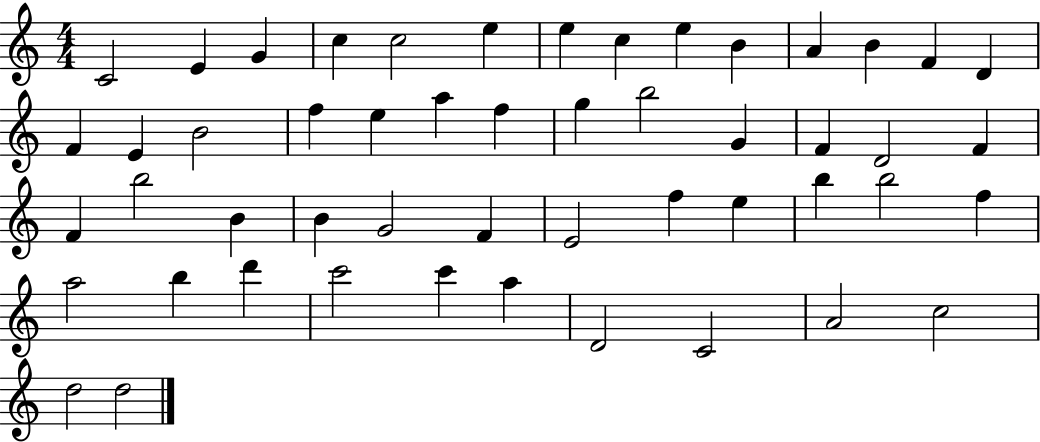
X:1
T:
M:4/4
L:1/8
K:C
C4 E2 G2 | c2 c4 e2 | e2 c2 e2 B2 | A2 B2 F2 D2 |
F2 E2 B4 | f2 e2 a2 f2 | g2 b4 G2 | F2 D4 F2 |
F2 b4 B2 | B2 G4 F2 | E4 f2 e2 | b2 b4 f2 |
a4 b2 d'2 | c'4 c'2 a2 | D4 C4 | A4 c4 |
d4 d4 |]